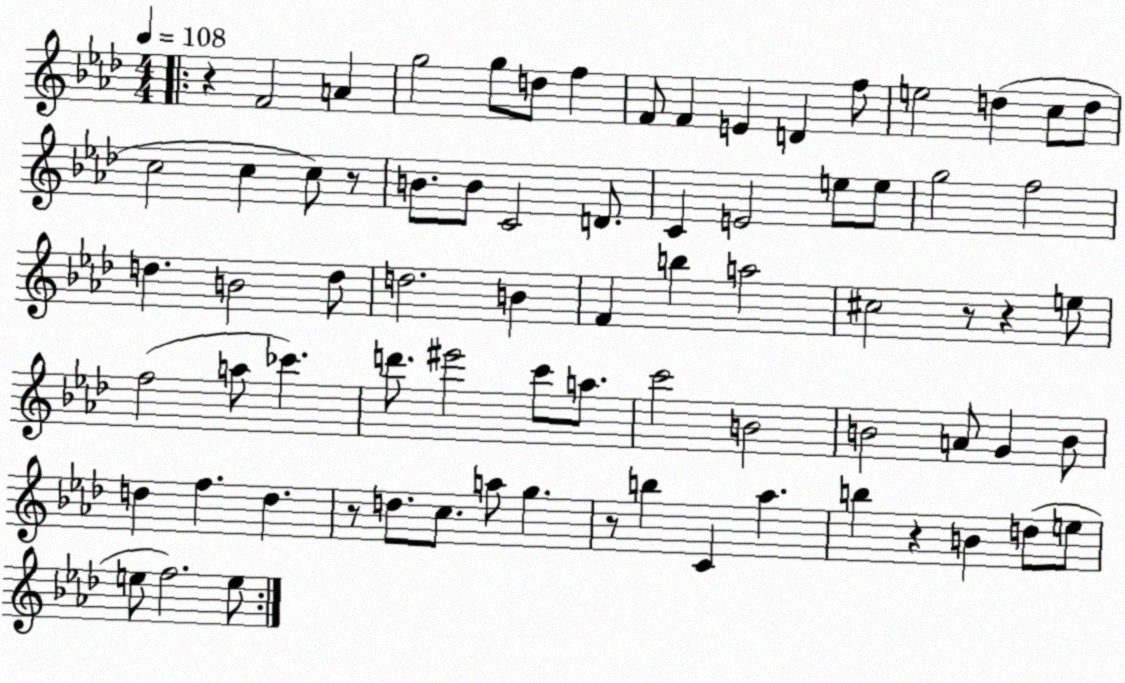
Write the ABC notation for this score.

X:1
T:
M:4/4
L:1/8
Q:1/4=108
K:Ab
|: z2 F4 =A2 | g4 g =d f2 | F F2 =E2 =D2 f | =e4 (=d2 c =d |
c4 c2 c) z | =B3/2 =B C4 =D3/2 | C2 =E4 =e =e | g4 f4 |
=d3 =B4 =d | =d6 =B2 | F2 =b2 =a4 | ^c4 z z2 =e |
(f4 =a _c'3) | =d'3/2 ^e'4 c' =a3/2 | c'4 =B4 | =B4 =A G2 =B |
=d2 f3 =d3 | z =d3/2 c3/2 =a g3 | z =b2 C2 a3 | =b2 z2 =B2 (=d =e |
=e f6) =e :|